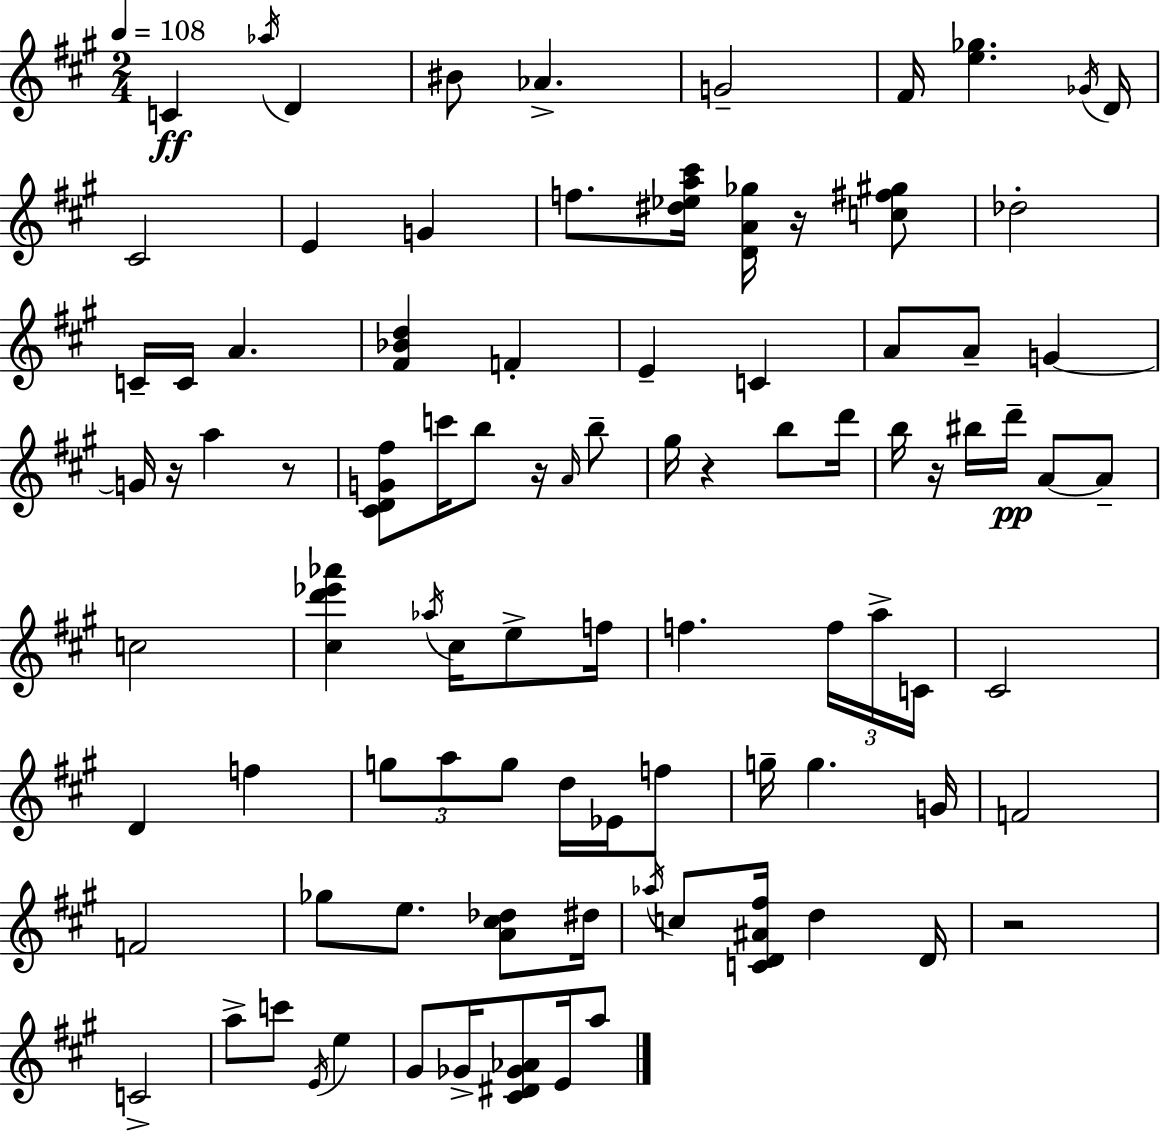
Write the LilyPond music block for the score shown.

{
  \clef treble
  \numericTimeSignature
  \time 2/4
  \key a \major
  \tempo 4 = 108
  c'4\ff \acciaccatura { aes''16 } d'4 | bis'8 aes'4.-> | g'2-- | fis'16 <e'' ges''>4. \acciaccatura { ges'16 } d'16 | \break cis'2 | e'4 g'4 | f''8. <dis'' ees'' a'' cis'''>16 <d' a' ges''>16 r16 <c'' fis'' gis''>8 | des''2-. | \break c'16-- c'16 a'4. | <fis' bes' d''>4 f'4-. | e'4-- c'4 | a'8 a'8-- g'4~ | \break g'16 r16 a''4 r8 | <cis' d' g' fis''>8 c'''16 b''8 r16 \grace { a'16 } b''8-- | gis''16 r4 b''8 d'''16 | b''16 r16 bis''16 d'''16--\pp a'8~ a'8-- | \break c''2 | <cis'' d''' ees''' aes'''>4 \acciaccatura { aes''16 } cis''16 e''8-> f''16 | f''4. \tuplet 3/2 { f''16 a''16-> c'16 } | cis'2 | \break d'4 f''4 | \tuplet 3/2 { g''8 a''8 g''8 } d''16 ees'16 f''8 | g''16-- g''4. g'16 | f'2 | \break f'2 | ges''8 e''8. <a' cis'' des''>8 dis''16 | \acciaccatura { aes''16 } c''8 <c' d' ais' fis''>16 d''4 d'16 | r2 | \break c'2-> | a''8-> c'''8 \acciaccatura { e'16 } e''4 | gis'8 ges'16-> <cis' dis' ges' aes'>8 e'16 a''8 | \bar "|."
}